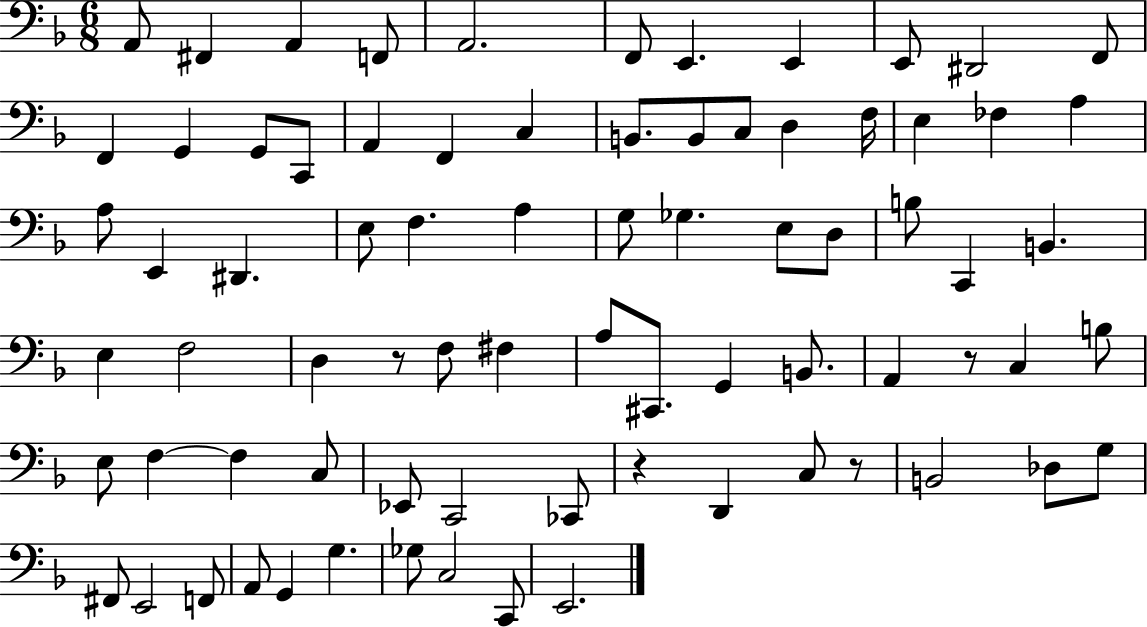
X:1
T:
M:6/8
L:1/8
K:F clef=bass
A,, ^F,,2 A,,2 =F,, | A,,6 | F,, E,,3 E,,2 | E,, ^D,,4 F,, |
F,,2 G,,2 G,, C,, | A,,2 F,,2 C,2 | =B,,3/2 =B,, C, D,2 F,/2 | E,2 _F,2 A,2 |
A, E,,2 ^D,,3 | E, F,3 A,2 | G, _G,3 E, D, | =B, C,,2 =B,,3 |
E,2 F,4 | D,2 z F, ^F,2 | A, ^C,,3/2 G,,2 =B,,3/2 | A,,2 z C,2 =B, |
E, F,2- F,2 C, | _E,, C,,4 _C,, | z2 D,,2 C, z | =B,,4 _D, G, |
^F,, E,,4 =F,, | A,, G,,2 G,3 | _G, C,4 C,, | E,,6 |]